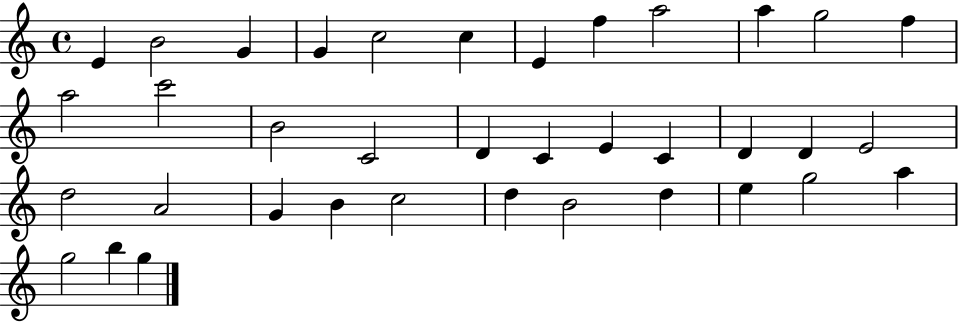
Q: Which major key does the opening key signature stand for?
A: C major